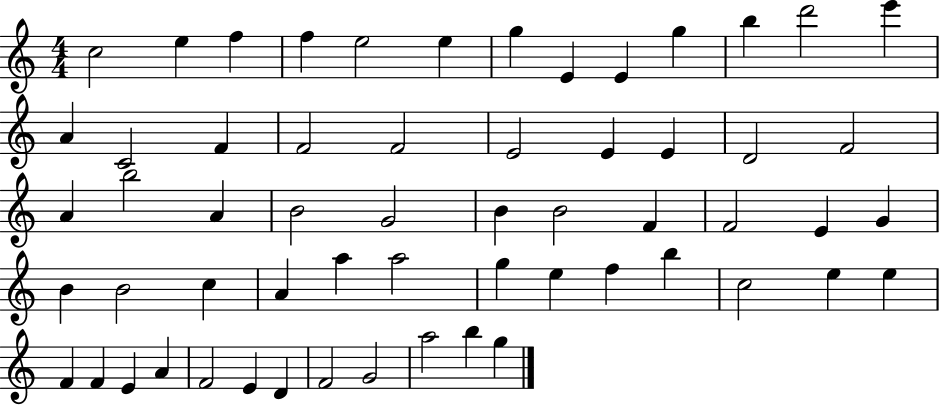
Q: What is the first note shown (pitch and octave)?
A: C5